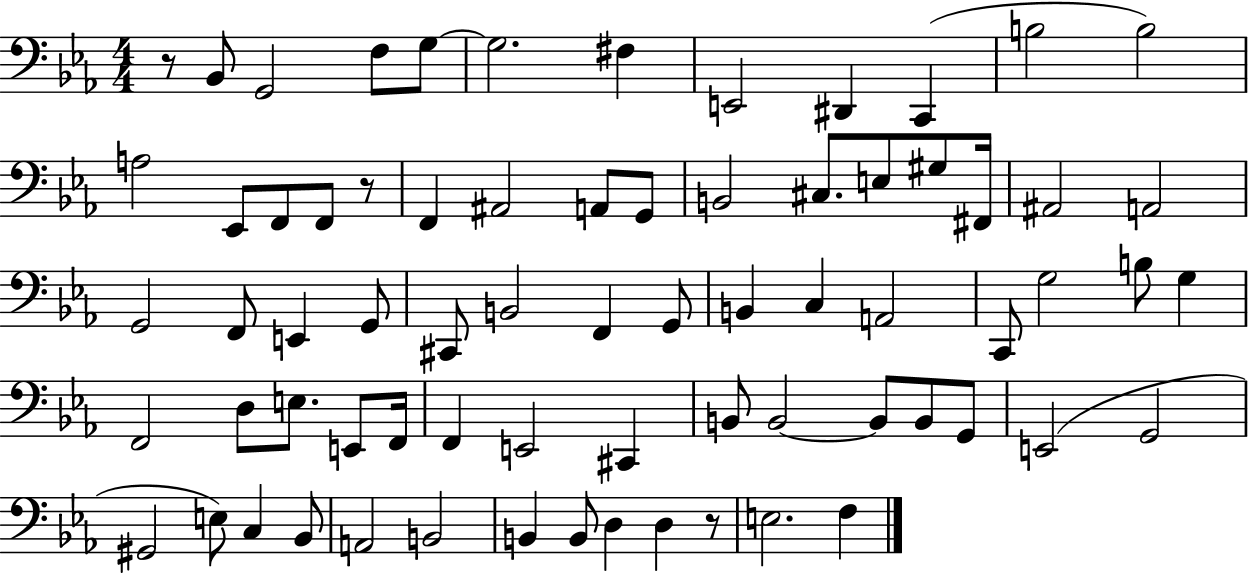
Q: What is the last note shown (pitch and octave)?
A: F3